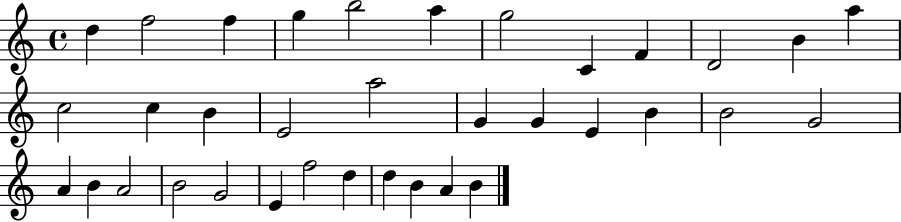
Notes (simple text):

D5/q F5/h F5/q G5/q B5/h A5/q G5/h C4/q F4/q D4/h B4/q A5/q C5/h C5/q B4/q E4/h A5/h G4/q G4/q E4/q B4/q B4/h G4/h A4/q B4/q A4/h B4/h G4/h E4/q F5/h D5/q D5/q B4/q A4/q B4/q